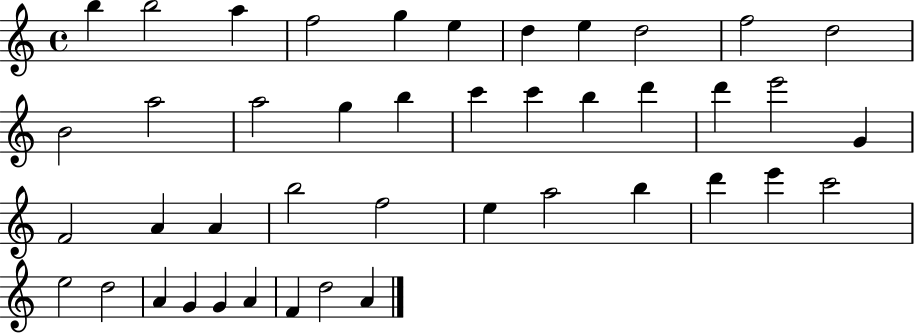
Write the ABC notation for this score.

X:1
T:
M:C
L:1/8
K:C
b2 b4 a2 | f4 g2 e2 | d2 e2 d4 | f4 d4 |
B4 a4 | a4 g2 b2 | c'2 c'2 b2 d'2 | d'2 e'4 G2 |
F4 A2 A2 | b4 f4 | e2 a4 b2 | d'2 e'2 c'4 |
e4 d4 | A2 G2 G2 A2 | F2 d4 A2 |]